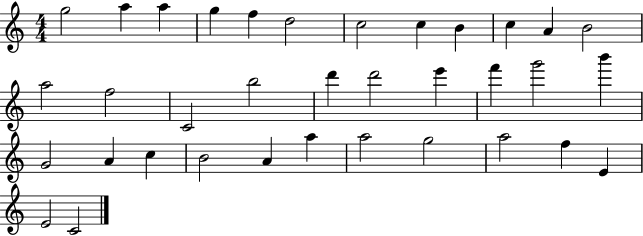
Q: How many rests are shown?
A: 0